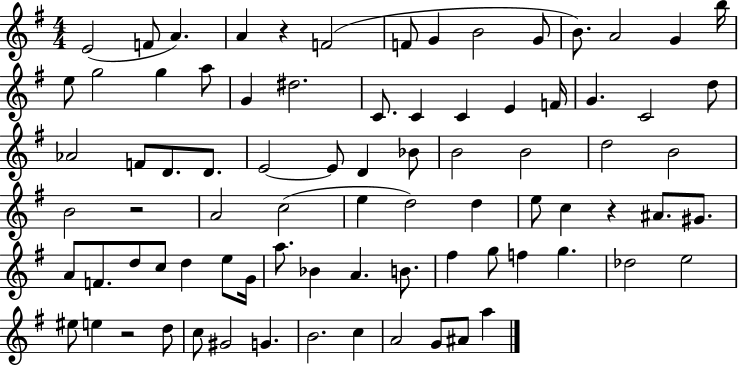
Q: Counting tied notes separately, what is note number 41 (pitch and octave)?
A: A4